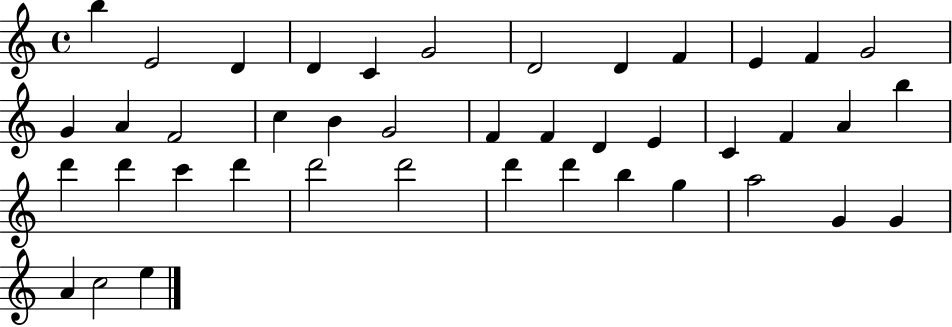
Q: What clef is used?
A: treble